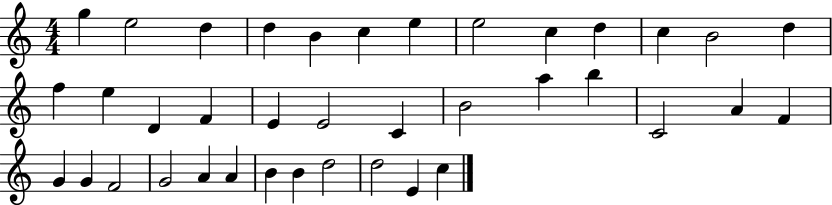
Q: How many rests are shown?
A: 0